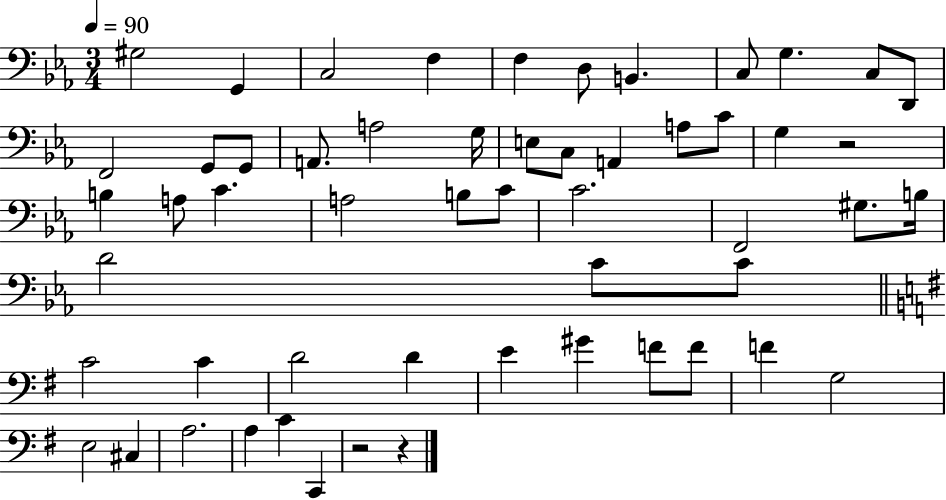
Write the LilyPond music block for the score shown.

{
  \clef bass
  \numericTimeSignature
  \time 3/4
  \key ees \major
  \tempo 4 = 90
  gis2 g,4 | c2 f4 | f4 d8 b,4. | c8 g4. c8 d,8 | \break f,2 g,8 g,8 | a,8. a2 g16 | e8 c8 a,4 a8 c'8 | g4 r2 | \break b4 a8 c'4. | a2 b8 c'8 | c'2. | f,2 gis8. b16 | \break d'2 c'8 c'8 | \bar "||" \break \key g \major c'2 c'4 | d'2 d'4 | e'4 gis'4 f'8 f'8 | f'4 g2 | \break e2 cis4 | a2. | a4 c'4 c,4 | r2 r4 | \break \bar "|."
}